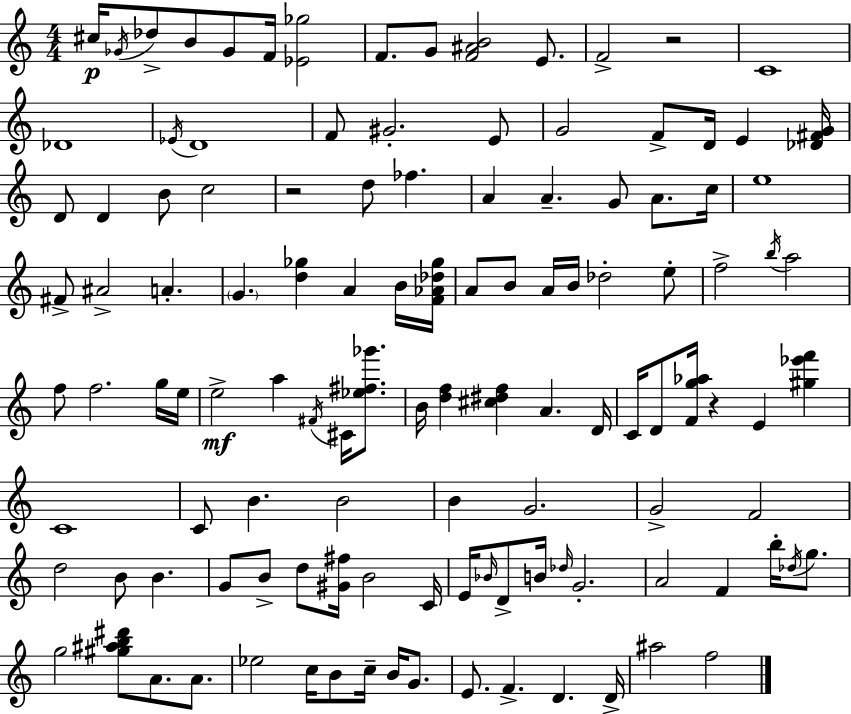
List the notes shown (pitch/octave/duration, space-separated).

C#5/s {Gb4/s} Db5/e B4/e Gb4/e F4/s [Eb4,Gb5]/h F4/e. G4/e [F4,A#4,B4]/h E4/e. F4/h R/h C4/w Db4/w {Eb4/s} D4/w F4/e G#4/h. E4/e G4/h F4/e D4/s E4/q [Db4,F#4,G4]/s D4/e D4/q B4/e C5/h R/h D5/e Fb5/q. A4/q A4/q. G4/e A4/e. C5/s E5/w F#4/e A#4/h A4/q. G4/q. [D5,Gb5]/q A4/q B4/s [F4,Ab4,Db5,Gb5]/s A4/e B4/e A4/s B4/s Db5/h E5/e F5/h {B5/s} A5/h F5/e F5/h. G5/s E5/s E5/h A5/q {F#4/s} C#4/s [Eb5,F#5,Gb6]/e. B4/s [D5,F5]/q [C#5,D#5,F5]/q A4/q. D4/s C4/s D4/e [F4,G5,Ab5]/s R/q E4/q [G#5,Eb6,F6]/q C4/w C4/e B4/q. B4/h B4/q G4/h. G4/h F4/h D5/h B4/e B4/q. G4/e B4/e D5/e [G#4,F#5]/s B4/h C4/s E4/s {Bb4/s} D4/e B4/s {Db5/s} G4/h. A4/h F4/q B5/s {Db5/s} G5/e. G5/h [G#5,A#5,B5,D#6]/e A4/e. A4/e. Eb5/h C5/s B4/e C5/s B4/s G4/e. E4/e. F4/q. D4/q. D4/s A#5/h F5/h